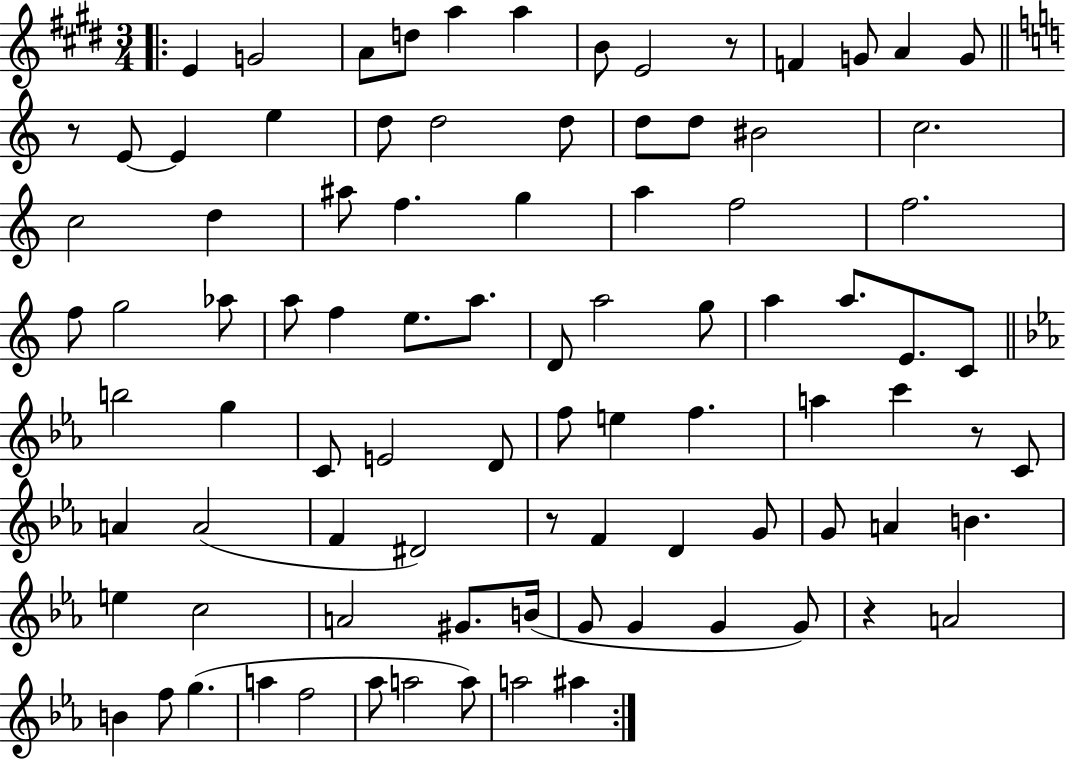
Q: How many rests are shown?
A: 5